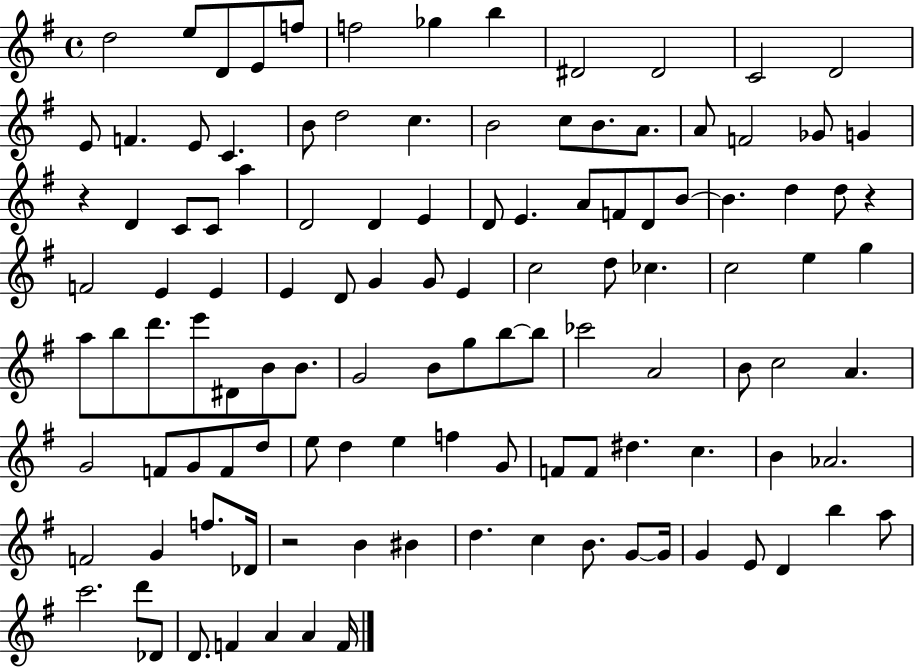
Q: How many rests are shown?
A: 3